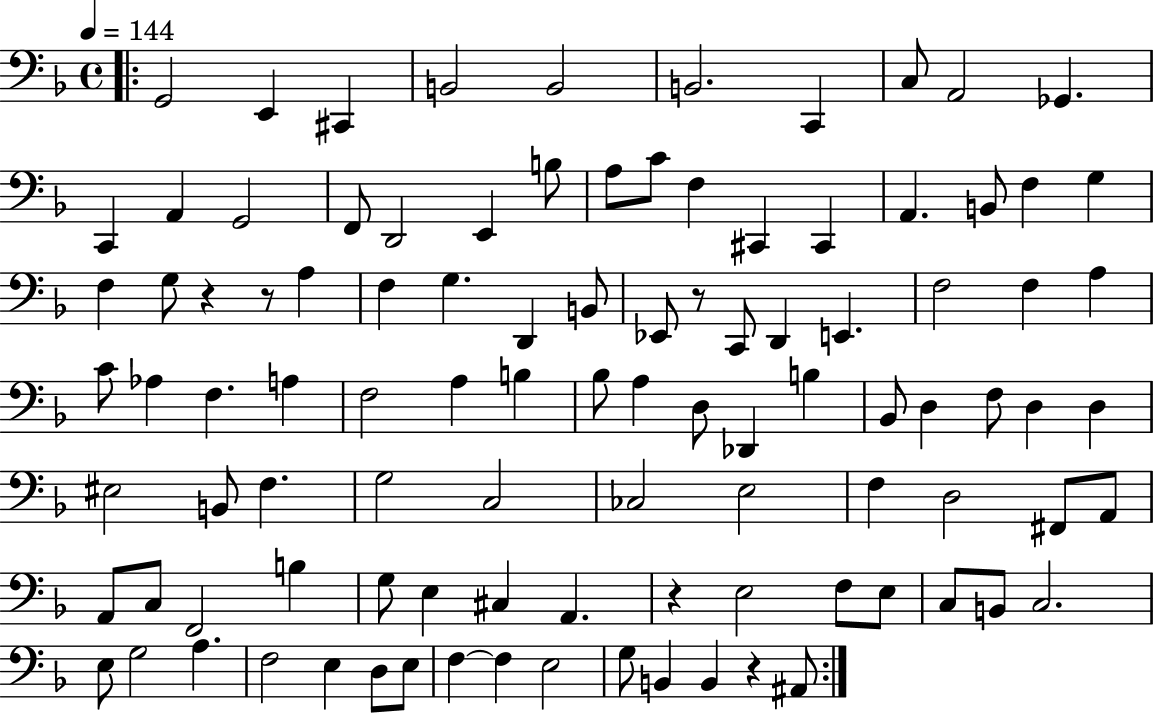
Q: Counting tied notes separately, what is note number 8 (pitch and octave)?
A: C3